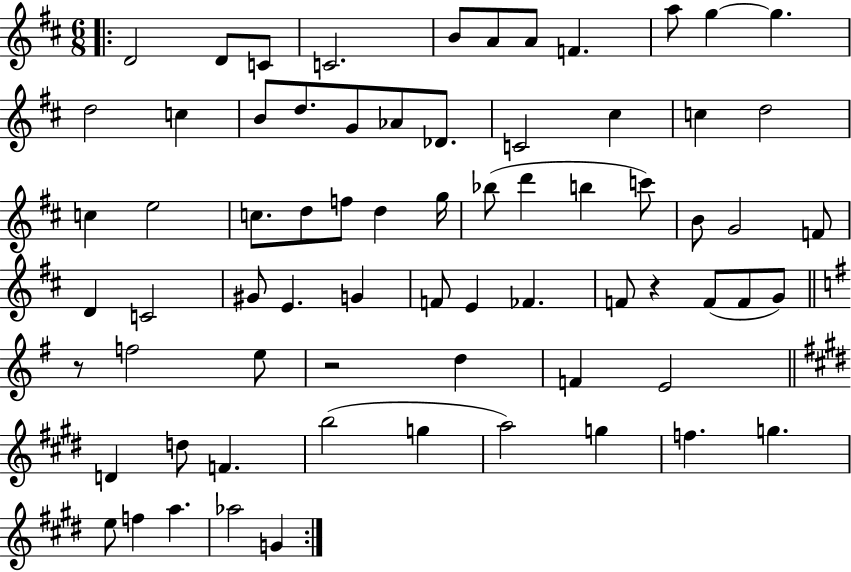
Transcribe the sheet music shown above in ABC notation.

X:1
T:
M:6/8
L:1/8
K:D
|: D4 D =C | =C6 | B A A =F3 | a g2- g3 |
d4 =c2 | B d3/2 G _A _D3/2 | =C4 ^c2 | =c2 d4 |
=c2 e4 | =c3/2 d =f d2 g/2 | (_b d'2 =b2 =c') | B G4 =F |
D2 =C4 | ^G E3 =G2 | =F E2 _F3 | =F z2 (=F =F G) ||
K:G
z =f4 e | z4 d2 | =F2 E4 ||
K:E
=D2 =d =F3 | (b4 =g2 | a4) =g2 | =f3 =g3 |
e =f2 a3 | _a4 =G2 :|